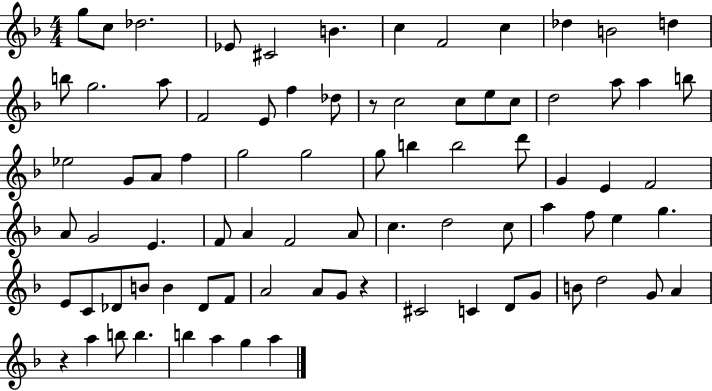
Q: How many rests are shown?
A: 3